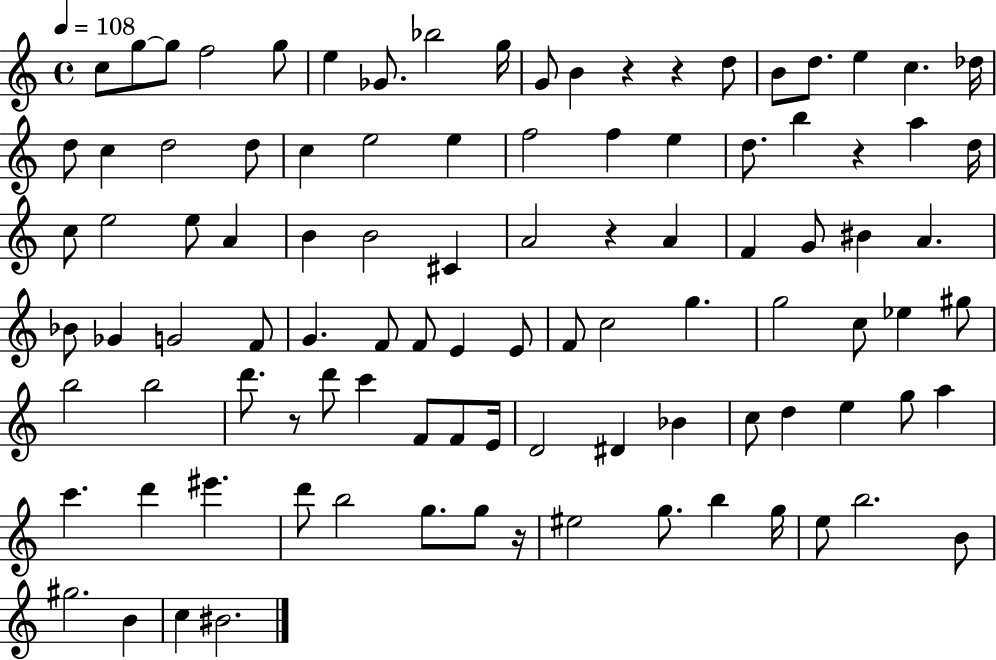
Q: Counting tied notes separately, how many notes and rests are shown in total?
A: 100